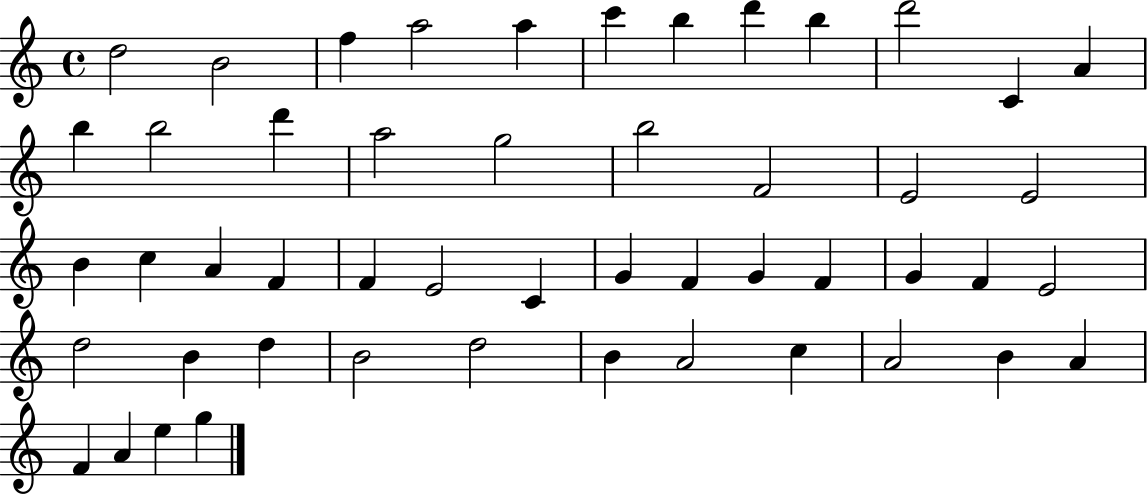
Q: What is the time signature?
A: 4/4